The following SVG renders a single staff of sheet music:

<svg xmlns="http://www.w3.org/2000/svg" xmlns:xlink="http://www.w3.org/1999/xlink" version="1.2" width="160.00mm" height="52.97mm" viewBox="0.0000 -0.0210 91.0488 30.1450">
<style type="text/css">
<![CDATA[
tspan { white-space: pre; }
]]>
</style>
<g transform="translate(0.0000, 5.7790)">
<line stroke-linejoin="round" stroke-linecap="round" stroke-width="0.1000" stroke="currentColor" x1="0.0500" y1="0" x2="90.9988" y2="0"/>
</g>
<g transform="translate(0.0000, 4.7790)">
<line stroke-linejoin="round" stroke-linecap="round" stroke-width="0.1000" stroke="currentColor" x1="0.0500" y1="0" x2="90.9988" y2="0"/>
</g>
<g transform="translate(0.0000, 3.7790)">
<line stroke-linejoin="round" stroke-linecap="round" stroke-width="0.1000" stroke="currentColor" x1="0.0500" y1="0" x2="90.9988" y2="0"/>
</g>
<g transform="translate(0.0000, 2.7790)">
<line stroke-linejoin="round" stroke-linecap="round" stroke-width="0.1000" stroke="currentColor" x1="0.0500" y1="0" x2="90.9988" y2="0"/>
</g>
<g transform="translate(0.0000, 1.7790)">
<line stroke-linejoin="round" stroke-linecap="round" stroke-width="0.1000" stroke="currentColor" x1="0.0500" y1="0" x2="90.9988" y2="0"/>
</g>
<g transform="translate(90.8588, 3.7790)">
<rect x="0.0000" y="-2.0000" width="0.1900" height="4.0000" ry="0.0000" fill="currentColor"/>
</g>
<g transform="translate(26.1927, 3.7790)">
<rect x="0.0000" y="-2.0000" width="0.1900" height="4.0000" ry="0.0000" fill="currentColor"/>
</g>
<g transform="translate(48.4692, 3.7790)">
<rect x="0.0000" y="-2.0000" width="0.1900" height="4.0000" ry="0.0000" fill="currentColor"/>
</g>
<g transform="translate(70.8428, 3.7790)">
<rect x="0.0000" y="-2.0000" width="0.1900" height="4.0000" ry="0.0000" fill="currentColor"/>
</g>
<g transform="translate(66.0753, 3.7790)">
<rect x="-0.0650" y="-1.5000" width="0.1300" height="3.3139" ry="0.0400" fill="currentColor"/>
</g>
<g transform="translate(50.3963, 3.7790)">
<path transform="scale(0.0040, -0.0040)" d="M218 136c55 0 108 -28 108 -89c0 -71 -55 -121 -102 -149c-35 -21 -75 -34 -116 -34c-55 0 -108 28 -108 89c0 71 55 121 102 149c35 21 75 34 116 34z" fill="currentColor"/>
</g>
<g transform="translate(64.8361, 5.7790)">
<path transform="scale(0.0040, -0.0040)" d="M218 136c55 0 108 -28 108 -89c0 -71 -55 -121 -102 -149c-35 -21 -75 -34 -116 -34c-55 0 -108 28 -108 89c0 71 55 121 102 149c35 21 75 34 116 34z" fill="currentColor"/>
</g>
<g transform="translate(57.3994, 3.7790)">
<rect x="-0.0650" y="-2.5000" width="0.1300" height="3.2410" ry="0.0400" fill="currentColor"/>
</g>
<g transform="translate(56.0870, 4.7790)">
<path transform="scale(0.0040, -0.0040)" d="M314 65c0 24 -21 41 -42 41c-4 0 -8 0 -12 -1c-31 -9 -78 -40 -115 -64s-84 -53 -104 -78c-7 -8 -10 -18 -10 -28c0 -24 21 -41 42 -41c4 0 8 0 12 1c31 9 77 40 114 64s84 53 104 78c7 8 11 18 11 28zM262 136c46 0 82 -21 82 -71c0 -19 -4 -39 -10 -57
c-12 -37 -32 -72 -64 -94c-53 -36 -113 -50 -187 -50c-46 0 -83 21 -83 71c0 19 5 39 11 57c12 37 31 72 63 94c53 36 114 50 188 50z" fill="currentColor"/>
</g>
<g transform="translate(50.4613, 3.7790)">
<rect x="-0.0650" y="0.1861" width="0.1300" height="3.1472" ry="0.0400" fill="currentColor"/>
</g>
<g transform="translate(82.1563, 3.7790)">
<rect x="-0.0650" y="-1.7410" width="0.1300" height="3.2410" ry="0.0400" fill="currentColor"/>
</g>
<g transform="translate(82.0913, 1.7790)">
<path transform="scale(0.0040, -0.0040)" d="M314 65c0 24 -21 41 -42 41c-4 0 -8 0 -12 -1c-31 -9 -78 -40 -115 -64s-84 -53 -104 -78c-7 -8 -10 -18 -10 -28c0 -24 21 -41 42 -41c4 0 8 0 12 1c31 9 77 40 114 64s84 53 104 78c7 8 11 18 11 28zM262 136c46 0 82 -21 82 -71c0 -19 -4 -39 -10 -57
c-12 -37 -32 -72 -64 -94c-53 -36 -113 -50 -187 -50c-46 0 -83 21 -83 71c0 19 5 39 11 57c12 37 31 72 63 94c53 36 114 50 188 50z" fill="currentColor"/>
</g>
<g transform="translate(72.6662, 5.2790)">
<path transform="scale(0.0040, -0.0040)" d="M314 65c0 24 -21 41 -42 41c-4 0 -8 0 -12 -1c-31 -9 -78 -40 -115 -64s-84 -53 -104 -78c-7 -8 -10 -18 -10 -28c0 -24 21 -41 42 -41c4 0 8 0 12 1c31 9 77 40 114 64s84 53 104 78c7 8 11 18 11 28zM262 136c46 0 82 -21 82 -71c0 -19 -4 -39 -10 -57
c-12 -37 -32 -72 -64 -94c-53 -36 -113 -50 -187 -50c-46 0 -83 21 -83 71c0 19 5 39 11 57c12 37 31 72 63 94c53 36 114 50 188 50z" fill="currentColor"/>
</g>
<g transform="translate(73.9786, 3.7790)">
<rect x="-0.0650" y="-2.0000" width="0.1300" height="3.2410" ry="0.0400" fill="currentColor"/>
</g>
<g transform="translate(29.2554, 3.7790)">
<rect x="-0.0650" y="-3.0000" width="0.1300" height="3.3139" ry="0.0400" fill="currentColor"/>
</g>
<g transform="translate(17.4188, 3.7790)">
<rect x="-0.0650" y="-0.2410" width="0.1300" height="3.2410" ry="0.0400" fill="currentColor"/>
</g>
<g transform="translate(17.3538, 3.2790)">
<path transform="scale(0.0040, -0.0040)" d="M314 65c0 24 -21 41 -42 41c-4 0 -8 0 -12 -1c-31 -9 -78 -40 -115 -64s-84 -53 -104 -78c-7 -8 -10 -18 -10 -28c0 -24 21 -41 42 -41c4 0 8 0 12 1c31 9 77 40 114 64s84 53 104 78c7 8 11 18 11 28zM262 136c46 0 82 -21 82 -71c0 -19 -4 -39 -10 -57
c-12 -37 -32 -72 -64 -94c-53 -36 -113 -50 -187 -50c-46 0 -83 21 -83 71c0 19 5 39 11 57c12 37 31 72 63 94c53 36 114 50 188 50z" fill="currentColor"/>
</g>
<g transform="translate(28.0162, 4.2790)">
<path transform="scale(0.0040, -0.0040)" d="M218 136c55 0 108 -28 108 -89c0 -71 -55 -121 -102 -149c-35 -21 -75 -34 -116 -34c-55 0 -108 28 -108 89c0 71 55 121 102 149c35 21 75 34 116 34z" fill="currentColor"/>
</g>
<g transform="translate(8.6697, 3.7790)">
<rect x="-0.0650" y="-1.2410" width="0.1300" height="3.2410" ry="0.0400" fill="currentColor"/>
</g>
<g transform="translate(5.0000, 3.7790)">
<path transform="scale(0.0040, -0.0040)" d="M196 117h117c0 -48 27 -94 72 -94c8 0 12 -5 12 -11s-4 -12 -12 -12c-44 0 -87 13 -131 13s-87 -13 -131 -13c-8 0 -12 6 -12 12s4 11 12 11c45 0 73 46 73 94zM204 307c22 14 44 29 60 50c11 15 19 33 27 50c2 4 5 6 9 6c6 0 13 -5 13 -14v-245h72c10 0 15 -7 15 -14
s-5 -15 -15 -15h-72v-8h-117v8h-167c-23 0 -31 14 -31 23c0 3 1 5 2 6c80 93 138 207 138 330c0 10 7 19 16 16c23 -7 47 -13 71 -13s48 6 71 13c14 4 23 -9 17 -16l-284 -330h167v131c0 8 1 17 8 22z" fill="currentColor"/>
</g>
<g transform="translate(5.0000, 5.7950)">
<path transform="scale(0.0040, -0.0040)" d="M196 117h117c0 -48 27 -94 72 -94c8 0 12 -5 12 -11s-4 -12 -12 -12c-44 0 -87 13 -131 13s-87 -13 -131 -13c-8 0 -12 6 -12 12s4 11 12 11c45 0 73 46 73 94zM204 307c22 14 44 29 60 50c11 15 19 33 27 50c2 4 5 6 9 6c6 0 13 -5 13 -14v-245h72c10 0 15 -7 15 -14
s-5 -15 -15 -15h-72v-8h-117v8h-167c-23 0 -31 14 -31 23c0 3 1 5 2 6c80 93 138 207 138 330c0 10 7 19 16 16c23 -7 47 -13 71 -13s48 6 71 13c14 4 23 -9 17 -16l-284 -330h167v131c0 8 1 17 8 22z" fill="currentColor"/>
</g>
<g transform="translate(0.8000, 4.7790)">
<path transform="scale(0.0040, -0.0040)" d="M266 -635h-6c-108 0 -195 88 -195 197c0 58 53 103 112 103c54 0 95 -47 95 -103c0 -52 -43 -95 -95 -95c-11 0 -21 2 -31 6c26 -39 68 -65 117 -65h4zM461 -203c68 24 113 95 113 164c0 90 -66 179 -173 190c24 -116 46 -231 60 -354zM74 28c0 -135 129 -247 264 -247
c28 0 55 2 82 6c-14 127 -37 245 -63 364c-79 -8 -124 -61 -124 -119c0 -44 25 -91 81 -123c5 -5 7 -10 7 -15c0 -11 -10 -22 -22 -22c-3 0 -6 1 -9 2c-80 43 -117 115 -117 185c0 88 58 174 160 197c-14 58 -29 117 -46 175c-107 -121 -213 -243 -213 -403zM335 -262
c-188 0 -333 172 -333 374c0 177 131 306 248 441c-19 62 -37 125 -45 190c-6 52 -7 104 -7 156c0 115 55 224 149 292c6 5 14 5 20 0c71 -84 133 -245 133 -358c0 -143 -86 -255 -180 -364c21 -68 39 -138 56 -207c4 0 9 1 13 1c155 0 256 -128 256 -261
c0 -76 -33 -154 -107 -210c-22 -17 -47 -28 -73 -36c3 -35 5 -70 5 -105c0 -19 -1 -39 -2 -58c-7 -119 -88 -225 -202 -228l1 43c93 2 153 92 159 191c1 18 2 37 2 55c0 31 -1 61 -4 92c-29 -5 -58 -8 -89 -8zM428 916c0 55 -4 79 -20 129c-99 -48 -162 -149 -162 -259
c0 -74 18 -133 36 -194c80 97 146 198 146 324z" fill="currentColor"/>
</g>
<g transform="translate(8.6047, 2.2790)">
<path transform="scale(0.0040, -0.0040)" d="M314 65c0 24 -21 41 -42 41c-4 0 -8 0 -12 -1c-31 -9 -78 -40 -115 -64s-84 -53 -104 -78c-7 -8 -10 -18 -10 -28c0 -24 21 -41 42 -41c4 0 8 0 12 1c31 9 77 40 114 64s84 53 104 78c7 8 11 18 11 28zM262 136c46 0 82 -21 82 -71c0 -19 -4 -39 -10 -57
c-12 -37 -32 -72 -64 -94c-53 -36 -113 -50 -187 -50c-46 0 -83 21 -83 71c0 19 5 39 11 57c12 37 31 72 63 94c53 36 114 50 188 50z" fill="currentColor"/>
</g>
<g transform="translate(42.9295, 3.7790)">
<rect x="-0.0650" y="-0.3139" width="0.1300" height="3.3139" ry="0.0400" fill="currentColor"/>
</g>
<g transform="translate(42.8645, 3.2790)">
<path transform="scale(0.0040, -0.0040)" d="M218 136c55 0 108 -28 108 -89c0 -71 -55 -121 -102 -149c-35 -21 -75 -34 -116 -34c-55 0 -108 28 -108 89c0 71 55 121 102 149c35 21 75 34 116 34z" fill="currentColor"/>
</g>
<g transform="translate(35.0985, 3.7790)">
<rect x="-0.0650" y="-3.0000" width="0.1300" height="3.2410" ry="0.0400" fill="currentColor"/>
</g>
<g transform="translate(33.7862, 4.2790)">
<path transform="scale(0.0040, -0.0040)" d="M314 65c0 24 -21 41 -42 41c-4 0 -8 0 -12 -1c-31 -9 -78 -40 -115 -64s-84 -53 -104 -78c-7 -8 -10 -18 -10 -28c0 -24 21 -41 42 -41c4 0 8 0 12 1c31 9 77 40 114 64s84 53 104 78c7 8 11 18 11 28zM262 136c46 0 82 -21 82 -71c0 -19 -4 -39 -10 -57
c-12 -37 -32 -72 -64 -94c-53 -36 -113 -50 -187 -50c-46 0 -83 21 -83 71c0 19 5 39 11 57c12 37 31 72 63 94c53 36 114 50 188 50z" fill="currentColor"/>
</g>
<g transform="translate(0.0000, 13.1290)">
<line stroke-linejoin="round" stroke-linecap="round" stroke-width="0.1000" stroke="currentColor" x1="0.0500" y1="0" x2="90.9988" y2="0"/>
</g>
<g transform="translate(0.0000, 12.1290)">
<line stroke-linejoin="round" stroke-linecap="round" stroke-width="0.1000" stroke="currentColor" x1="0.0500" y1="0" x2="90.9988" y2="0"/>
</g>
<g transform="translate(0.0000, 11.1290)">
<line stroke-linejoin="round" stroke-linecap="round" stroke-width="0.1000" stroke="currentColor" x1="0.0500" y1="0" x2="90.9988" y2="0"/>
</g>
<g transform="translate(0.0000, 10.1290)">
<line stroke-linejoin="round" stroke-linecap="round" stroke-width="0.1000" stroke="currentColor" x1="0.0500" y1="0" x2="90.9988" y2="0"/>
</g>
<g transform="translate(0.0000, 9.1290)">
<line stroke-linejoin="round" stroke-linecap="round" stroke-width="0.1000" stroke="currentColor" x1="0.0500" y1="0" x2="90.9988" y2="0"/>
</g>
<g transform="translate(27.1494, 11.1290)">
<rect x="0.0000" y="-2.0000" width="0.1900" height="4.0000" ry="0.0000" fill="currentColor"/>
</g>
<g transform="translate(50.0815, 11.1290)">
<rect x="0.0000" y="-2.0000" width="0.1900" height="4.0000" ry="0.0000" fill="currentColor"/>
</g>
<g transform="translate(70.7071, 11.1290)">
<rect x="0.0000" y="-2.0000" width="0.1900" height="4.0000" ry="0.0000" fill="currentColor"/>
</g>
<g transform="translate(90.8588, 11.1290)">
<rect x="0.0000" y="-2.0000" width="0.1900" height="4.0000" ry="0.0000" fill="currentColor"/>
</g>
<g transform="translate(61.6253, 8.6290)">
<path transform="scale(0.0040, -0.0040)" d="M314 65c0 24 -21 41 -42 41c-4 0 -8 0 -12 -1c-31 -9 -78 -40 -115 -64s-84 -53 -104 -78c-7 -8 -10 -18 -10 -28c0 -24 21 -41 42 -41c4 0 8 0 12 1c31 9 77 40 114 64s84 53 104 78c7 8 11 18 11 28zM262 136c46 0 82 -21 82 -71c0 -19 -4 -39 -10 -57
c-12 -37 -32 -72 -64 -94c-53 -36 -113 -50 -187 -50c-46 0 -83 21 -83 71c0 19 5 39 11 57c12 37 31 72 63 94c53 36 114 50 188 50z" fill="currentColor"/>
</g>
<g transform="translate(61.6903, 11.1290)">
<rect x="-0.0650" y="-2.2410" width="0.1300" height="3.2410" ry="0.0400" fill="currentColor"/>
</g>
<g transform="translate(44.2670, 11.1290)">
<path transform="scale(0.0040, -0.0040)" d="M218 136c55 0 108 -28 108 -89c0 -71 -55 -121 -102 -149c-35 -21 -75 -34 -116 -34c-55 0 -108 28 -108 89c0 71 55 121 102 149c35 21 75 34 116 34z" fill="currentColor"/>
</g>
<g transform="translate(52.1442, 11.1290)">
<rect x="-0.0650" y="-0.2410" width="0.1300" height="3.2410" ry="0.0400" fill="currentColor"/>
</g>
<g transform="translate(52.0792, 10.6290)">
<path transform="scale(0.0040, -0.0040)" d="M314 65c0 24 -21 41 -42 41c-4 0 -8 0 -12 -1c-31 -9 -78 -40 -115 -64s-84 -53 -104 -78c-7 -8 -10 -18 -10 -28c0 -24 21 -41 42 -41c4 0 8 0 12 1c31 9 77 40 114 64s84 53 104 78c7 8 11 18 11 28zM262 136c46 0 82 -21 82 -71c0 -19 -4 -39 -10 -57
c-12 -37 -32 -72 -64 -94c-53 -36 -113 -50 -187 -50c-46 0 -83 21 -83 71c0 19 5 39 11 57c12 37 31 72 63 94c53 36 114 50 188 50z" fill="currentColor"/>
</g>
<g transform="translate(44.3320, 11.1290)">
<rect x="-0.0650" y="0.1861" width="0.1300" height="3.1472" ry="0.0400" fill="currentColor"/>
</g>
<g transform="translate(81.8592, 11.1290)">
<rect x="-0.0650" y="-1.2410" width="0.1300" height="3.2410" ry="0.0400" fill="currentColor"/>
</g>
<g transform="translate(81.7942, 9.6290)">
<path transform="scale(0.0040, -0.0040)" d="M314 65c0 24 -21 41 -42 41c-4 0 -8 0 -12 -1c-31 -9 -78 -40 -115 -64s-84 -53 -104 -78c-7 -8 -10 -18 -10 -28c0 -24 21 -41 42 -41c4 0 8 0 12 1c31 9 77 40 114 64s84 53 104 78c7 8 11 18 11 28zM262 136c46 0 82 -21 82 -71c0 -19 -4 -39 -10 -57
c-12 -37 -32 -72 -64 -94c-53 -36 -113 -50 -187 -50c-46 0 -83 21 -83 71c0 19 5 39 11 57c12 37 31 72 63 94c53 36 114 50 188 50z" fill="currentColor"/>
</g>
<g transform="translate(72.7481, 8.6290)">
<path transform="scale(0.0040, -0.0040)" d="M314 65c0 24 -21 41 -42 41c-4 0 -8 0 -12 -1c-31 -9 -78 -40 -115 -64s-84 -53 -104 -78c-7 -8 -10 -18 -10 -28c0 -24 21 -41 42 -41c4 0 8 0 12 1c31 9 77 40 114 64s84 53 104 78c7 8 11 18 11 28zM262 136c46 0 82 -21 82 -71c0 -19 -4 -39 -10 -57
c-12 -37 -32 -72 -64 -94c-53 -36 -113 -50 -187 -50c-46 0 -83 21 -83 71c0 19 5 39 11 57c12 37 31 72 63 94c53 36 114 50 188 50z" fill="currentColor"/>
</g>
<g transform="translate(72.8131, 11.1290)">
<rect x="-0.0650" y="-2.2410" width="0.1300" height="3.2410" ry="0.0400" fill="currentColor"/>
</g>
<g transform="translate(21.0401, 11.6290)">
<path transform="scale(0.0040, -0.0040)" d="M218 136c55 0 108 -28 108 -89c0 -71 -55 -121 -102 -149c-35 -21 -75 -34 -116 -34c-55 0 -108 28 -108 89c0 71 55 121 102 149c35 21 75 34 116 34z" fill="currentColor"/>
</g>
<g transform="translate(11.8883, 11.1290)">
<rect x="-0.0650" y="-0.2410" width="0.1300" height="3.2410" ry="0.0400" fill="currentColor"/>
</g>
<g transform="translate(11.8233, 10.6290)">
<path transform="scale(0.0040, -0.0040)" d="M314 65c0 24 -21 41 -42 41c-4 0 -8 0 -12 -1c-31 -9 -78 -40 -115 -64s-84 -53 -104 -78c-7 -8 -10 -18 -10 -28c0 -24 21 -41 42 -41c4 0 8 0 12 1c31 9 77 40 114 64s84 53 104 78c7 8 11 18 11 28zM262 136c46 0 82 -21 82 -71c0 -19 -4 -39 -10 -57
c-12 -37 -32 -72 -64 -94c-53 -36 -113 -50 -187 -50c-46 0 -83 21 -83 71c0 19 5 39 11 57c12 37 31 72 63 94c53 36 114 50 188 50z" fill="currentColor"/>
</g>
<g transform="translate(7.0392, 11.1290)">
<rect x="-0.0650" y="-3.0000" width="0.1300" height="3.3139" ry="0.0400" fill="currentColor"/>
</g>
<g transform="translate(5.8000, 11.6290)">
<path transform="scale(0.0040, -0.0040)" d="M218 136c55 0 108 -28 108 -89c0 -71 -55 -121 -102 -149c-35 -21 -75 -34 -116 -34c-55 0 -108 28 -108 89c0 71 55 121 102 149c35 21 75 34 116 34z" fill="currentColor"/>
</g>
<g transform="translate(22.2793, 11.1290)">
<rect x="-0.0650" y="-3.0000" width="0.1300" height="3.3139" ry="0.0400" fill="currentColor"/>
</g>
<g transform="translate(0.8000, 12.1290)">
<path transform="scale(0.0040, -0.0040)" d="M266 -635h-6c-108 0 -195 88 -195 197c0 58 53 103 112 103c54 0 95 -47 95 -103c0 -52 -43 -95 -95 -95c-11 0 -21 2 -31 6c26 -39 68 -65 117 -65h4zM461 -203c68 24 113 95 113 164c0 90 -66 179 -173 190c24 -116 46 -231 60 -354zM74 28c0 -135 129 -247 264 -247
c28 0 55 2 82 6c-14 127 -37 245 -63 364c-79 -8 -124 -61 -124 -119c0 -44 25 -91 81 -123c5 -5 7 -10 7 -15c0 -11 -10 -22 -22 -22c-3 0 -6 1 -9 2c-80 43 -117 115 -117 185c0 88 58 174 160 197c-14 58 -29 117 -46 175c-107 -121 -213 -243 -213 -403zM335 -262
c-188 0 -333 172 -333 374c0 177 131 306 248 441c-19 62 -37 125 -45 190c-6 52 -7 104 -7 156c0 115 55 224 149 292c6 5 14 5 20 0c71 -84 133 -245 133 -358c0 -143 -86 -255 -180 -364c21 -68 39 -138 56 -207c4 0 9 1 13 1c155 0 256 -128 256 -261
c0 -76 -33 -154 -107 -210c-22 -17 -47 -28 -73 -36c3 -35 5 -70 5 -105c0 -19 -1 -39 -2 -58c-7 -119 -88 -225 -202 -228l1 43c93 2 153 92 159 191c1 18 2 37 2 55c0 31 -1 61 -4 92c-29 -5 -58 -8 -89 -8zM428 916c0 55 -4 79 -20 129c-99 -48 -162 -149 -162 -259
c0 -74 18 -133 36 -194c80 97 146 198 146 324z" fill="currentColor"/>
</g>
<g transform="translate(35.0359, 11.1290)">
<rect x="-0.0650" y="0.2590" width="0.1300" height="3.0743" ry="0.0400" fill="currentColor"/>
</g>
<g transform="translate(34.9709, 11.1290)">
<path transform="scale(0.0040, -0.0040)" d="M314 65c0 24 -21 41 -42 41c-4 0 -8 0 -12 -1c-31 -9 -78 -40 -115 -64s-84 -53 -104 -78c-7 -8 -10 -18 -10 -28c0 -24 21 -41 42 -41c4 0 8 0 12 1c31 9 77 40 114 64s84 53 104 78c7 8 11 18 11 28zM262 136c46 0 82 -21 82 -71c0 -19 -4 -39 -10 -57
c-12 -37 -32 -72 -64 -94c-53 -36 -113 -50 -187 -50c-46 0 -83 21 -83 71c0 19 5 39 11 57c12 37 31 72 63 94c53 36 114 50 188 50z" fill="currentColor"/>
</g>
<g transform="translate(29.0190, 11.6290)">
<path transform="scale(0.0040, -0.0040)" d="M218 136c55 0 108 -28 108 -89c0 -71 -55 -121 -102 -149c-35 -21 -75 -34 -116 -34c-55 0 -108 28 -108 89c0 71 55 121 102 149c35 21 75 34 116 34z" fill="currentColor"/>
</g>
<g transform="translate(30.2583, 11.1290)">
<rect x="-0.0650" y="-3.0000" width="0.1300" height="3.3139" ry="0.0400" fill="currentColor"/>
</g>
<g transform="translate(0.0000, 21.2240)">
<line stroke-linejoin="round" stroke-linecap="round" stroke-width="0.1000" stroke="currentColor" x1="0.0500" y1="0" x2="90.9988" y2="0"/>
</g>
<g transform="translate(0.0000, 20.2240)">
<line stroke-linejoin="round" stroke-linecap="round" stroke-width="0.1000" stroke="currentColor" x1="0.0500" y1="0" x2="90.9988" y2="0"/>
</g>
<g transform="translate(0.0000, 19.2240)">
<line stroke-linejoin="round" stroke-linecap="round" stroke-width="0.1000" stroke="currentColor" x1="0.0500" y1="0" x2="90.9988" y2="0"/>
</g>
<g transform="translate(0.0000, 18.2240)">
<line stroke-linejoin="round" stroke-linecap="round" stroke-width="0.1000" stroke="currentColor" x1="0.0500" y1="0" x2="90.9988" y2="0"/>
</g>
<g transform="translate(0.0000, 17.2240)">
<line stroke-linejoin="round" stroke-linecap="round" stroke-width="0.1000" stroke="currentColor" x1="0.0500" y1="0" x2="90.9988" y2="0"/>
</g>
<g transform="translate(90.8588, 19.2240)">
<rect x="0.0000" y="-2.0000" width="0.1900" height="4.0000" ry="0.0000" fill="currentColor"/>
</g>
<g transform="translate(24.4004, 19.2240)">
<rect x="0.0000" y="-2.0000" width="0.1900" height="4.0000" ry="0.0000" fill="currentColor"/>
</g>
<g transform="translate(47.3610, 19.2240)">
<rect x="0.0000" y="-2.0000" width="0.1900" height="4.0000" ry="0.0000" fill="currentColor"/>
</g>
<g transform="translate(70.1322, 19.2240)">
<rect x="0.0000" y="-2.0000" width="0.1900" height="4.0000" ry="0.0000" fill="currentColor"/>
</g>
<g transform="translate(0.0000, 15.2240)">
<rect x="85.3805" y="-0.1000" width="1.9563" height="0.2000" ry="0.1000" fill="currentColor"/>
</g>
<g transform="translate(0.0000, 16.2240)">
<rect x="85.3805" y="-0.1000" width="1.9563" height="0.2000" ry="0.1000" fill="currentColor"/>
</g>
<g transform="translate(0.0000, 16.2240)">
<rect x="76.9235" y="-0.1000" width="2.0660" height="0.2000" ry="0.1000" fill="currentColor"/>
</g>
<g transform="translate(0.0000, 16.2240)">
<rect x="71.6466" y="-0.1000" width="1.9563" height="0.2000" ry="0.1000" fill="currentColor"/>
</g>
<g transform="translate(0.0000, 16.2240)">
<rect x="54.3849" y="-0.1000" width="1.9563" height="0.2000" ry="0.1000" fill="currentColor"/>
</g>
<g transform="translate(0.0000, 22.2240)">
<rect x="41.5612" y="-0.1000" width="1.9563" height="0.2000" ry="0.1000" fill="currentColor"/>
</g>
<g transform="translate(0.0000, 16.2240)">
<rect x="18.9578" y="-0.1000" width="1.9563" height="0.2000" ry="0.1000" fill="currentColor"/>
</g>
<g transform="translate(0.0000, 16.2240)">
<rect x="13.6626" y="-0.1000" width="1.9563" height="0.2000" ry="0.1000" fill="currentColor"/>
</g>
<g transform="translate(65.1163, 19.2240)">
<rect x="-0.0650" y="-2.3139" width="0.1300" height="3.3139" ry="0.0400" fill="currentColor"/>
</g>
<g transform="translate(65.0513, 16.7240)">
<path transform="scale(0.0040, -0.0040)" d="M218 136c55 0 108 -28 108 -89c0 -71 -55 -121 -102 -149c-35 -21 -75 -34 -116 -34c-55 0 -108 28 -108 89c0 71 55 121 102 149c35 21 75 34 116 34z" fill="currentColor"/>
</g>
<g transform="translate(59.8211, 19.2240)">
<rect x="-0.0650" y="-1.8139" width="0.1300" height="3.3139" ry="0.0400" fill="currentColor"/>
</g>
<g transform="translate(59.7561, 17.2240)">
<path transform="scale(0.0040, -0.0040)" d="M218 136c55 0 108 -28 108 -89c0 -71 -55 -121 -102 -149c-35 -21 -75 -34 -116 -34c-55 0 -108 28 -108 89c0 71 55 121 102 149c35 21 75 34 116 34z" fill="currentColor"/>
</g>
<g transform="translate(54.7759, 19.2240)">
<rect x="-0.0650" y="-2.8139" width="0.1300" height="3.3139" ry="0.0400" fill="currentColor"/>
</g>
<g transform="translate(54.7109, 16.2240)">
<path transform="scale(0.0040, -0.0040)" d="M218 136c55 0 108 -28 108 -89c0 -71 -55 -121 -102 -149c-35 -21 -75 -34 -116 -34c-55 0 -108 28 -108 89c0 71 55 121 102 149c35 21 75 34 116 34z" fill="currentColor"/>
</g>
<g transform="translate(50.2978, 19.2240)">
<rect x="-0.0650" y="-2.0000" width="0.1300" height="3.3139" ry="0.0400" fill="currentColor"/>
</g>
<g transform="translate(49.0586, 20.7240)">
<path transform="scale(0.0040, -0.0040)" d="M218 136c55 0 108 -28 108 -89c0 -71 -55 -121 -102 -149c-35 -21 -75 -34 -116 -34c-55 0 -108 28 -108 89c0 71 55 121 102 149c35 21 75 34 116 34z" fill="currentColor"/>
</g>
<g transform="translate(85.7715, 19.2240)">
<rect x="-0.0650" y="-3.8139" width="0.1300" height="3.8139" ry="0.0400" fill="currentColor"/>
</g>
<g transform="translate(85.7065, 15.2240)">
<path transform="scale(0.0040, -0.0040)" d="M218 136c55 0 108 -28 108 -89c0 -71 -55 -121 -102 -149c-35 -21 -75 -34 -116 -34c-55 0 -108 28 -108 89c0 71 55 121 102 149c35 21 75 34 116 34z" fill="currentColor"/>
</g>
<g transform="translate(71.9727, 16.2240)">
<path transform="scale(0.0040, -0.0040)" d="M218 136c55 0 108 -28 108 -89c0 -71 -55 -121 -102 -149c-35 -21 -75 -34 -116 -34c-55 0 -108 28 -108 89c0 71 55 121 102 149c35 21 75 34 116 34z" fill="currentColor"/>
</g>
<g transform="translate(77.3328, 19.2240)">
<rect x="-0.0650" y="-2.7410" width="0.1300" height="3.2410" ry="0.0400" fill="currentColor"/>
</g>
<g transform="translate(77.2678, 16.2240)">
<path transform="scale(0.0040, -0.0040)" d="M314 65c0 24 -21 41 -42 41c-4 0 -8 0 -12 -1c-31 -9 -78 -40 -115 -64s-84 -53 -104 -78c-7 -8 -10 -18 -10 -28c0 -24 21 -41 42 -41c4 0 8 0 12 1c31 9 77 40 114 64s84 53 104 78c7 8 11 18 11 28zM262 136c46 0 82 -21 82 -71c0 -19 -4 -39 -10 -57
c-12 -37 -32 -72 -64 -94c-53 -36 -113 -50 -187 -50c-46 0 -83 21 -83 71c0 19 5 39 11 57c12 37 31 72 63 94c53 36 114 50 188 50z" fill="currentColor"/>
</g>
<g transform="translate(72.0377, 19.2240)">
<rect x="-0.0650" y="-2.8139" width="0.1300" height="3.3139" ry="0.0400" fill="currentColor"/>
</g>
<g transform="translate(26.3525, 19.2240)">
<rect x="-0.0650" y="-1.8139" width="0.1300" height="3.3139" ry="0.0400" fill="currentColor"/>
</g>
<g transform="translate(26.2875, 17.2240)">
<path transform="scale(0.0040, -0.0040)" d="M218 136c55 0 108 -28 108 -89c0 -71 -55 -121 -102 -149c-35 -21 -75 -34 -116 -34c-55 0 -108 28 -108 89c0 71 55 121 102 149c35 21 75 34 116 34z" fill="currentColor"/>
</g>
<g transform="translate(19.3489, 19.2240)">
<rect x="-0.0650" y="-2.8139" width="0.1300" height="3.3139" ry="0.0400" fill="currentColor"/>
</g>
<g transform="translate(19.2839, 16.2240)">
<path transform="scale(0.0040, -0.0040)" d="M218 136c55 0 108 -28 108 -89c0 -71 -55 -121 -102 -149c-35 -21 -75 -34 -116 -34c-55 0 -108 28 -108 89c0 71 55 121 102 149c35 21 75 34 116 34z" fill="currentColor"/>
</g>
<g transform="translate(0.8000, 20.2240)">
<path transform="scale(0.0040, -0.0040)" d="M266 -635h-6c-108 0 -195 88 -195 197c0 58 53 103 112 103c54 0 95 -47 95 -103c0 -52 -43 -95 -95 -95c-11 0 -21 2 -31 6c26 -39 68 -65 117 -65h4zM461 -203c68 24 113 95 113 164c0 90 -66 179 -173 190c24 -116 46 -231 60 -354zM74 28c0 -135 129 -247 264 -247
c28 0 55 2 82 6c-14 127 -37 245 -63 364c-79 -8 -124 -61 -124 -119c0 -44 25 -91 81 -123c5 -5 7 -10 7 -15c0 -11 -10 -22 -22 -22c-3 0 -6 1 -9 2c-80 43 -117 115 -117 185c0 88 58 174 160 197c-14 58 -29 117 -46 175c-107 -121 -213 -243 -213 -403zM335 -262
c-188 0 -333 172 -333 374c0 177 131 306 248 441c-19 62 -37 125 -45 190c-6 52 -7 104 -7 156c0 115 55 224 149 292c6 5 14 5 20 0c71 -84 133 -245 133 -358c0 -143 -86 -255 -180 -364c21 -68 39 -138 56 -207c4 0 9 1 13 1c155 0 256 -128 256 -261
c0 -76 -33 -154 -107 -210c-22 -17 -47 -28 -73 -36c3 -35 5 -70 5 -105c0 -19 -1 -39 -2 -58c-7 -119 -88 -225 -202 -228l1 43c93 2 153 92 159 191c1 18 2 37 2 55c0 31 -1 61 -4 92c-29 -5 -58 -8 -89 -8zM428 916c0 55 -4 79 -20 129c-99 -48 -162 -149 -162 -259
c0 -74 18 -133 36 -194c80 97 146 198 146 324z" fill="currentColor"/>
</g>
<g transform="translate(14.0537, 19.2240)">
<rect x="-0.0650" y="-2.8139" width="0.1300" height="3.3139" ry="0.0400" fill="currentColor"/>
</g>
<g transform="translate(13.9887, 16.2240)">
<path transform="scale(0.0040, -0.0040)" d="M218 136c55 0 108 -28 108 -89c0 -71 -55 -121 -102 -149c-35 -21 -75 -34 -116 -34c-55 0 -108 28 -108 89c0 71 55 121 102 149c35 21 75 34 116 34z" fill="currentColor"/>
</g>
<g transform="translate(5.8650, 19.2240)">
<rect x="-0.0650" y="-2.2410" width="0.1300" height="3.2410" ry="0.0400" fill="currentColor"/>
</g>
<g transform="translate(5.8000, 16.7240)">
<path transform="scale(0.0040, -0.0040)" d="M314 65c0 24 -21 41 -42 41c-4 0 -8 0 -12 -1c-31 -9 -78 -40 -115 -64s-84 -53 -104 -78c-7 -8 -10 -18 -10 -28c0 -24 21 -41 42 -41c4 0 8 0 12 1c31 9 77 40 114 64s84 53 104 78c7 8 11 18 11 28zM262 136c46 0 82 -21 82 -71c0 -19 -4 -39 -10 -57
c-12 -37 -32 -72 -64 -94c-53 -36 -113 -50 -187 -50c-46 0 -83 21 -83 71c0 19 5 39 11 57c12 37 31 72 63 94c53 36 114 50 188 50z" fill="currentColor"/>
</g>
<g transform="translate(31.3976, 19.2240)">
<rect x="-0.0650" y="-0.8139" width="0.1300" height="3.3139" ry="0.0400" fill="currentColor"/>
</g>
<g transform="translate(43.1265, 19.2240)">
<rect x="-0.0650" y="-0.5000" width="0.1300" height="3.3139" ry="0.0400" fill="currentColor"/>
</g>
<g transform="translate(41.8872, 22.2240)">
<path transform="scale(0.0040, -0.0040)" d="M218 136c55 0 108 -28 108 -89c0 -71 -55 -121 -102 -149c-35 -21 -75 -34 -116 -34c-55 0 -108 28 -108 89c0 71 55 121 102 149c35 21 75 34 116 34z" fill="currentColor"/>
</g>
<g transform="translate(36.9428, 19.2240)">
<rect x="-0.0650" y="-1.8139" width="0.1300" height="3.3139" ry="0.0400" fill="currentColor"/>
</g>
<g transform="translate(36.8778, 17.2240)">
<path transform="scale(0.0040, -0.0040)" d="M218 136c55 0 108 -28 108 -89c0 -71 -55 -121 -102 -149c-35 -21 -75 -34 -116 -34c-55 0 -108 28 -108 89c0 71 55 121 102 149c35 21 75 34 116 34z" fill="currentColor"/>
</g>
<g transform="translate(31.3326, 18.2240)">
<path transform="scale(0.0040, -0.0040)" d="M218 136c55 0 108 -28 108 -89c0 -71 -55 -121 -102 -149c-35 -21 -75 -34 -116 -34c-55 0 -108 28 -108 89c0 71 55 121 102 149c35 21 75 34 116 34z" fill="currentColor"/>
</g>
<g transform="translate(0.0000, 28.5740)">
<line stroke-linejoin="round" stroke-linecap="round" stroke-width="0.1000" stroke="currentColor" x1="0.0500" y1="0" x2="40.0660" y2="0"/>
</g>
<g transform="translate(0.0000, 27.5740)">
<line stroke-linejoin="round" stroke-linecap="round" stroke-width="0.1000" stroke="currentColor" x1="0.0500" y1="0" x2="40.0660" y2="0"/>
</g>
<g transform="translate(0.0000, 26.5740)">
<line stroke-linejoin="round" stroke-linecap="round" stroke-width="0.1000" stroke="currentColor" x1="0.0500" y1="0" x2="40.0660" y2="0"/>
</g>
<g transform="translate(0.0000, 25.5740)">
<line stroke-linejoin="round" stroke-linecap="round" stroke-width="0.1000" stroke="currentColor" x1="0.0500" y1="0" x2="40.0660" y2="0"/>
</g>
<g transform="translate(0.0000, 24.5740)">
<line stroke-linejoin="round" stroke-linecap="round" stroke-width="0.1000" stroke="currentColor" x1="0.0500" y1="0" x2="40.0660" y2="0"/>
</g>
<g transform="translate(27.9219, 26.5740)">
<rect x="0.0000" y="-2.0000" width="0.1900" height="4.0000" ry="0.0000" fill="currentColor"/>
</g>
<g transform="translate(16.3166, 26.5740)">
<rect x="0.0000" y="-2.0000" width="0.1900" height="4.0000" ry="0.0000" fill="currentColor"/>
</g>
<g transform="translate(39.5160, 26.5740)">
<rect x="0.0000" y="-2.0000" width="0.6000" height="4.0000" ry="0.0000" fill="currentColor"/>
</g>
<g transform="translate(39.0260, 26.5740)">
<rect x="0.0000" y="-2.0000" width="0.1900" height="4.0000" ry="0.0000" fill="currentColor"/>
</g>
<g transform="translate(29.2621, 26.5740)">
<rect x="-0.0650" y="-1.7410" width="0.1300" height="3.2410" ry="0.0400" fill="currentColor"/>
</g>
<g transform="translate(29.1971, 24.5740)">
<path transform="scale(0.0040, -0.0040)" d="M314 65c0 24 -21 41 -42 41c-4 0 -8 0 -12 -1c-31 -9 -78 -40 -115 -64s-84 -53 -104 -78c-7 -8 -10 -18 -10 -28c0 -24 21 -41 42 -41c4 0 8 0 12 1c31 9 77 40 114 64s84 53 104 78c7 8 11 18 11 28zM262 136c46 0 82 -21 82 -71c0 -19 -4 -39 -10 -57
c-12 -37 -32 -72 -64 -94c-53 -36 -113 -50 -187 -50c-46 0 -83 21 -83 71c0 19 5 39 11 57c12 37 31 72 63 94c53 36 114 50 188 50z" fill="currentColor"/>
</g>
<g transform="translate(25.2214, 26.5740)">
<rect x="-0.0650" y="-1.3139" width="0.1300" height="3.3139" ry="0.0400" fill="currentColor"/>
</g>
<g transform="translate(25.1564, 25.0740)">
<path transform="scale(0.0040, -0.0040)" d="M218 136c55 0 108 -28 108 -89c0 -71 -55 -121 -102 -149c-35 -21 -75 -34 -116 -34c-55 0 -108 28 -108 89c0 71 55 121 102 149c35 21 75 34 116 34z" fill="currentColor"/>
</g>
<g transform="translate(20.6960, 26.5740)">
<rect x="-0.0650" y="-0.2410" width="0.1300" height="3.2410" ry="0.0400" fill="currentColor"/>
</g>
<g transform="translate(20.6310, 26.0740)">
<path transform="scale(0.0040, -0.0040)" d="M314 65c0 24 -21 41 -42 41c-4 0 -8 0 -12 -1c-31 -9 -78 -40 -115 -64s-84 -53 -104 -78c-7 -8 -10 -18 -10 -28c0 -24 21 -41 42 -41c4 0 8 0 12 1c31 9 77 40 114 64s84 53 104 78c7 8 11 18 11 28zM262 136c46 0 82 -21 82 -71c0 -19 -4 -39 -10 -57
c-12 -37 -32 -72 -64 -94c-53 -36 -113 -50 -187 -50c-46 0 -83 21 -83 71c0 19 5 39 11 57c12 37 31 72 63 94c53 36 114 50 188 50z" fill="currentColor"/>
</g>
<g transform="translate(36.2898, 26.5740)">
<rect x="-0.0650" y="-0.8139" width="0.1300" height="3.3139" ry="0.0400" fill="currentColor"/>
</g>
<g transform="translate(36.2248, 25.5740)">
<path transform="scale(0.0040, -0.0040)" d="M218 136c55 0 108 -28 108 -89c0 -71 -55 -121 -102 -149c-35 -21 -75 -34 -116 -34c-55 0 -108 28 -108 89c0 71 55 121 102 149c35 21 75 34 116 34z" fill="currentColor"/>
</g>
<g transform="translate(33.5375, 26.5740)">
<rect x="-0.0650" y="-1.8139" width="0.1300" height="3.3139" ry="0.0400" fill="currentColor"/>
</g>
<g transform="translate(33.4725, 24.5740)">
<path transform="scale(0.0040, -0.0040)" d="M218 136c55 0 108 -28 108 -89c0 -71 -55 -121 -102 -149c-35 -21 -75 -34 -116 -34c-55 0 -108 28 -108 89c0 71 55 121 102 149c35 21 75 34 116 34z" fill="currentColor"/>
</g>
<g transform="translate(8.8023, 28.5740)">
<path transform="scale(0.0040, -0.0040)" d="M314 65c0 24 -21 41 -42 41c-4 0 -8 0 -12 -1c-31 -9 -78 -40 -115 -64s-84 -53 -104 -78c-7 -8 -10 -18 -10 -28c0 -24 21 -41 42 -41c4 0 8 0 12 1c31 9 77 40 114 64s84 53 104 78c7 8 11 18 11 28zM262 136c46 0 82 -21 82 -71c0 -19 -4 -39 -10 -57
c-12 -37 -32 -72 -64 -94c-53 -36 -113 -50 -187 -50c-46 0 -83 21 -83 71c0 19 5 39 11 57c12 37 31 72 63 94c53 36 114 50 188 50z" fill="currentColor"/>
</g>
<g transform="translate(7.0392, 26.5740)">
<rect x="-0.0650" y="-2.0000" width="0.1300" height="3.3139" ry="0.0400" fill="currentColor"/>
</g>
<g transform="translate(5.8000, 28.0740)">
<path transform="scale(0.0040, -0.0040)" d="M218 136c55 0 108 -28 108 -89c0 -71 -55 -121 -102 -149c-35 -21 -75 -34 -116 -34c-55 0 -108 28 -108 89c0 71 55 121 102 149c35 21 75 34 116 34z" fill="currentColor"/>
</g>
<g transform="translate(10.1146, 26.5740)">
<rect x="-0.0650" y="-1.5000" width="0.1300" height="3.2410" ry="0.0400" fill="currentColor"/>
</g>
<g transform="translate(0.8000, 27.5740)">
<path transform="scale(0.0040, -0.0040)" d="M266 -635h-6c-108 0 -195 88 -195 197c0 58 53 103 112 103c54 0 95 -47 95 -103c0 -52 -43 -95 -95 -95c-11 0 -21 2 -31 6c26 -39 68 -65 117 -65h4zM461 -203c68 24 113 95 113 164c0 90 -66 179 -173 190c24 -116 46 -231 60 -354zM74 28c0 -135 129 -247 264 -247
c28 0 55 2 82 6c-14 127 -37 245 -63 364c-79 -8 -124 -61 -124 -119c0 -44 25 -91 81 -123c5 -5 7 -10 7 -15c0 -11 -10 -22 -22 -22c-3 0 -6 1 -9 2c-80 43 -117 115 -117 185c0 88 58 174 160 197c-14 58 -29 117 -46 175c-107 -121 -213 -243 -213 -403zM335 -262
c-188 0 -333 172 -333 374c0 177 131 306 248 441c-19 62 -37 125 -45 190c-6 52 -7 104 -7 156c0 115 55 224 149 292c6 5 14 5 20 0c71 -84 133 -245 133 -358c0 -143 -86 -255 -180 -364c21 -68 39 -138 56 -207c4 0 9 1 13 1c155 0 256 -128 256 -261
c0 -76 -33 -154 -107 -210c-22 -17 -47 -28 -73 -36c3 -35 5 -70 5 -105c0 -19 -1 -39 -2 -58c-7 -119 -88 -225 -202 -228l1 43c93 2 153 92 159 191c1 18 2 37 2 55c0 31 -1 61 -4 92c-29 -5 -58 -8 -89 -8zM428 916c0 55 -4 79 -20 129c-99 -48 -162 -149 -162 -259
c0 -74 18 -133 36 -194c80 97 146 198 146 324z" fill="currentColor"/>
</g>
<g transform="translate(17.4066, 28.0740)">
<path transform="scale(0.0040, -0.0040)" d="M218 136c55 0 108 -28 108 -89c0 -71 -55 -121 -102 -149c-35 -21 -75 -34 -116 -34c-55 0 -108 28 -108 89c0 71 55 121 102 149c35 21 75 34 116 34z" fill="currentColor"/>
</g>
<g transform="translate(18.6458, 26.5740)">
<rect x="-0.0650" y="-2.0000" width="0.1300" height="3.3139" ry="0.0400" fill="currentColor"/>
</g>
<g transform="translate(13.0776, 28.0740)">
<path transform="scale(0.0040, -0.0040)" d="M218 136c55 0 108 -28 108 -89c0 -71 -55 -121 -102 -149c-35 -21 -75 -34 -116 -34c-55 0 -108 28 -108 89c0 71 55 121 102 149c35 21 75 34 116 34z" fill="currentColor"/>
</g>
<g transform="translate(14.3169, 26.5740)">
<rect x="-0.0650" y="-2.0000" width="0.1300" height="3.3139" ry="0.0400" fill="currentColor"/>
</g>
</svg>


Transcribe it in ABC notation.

X:1
T:
M:4/4
L:1/8
K:C
e4 c4 | A2 A4 c2 | B2 G4 E2 | F4 f4 |
A2 c4 A2 | A2 B4 B2 | c4 g4 | g4 e4 |
g4 a2 a2 | f2 d2 f2 C2 | F2 a2 f2 g2 | a2 a4 c'2 |
F2 E4 F2 | F2 c4 e2 | f4 f2 d2 |]